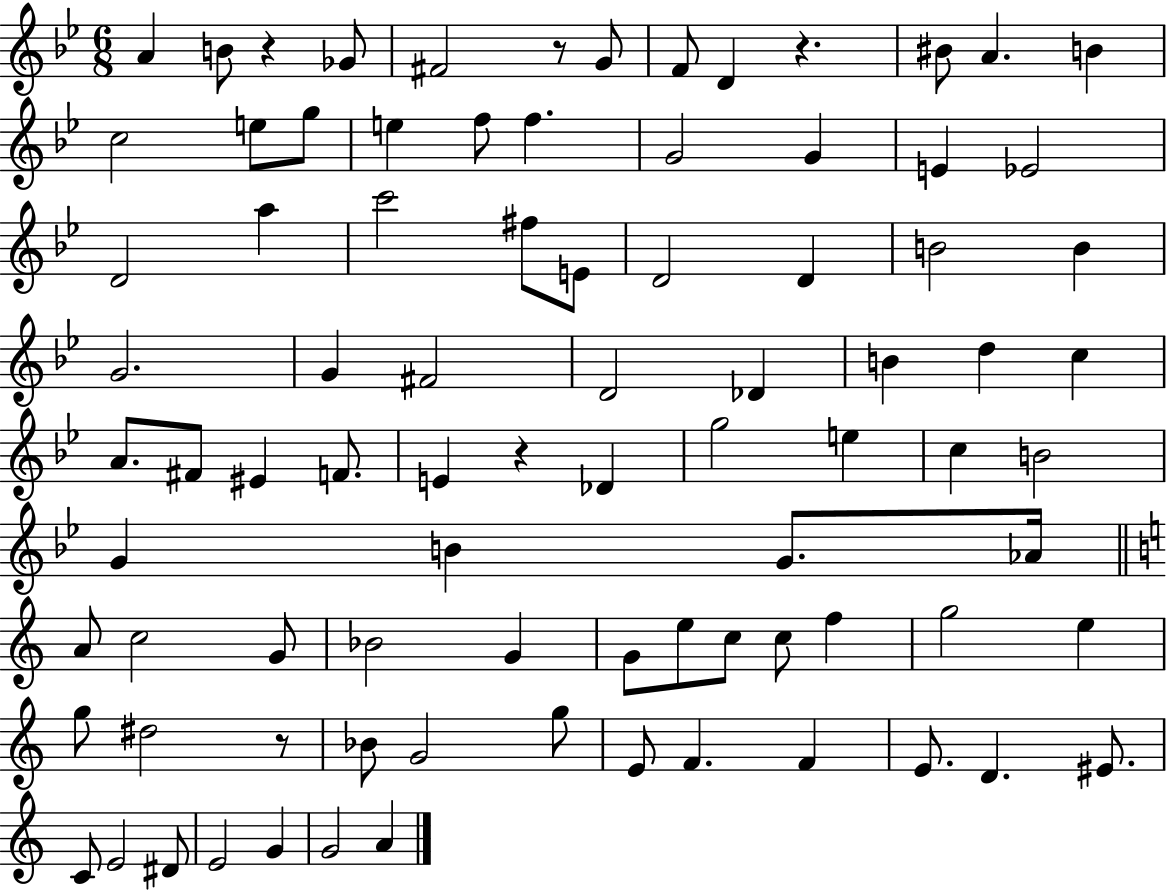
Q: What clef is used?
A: treble